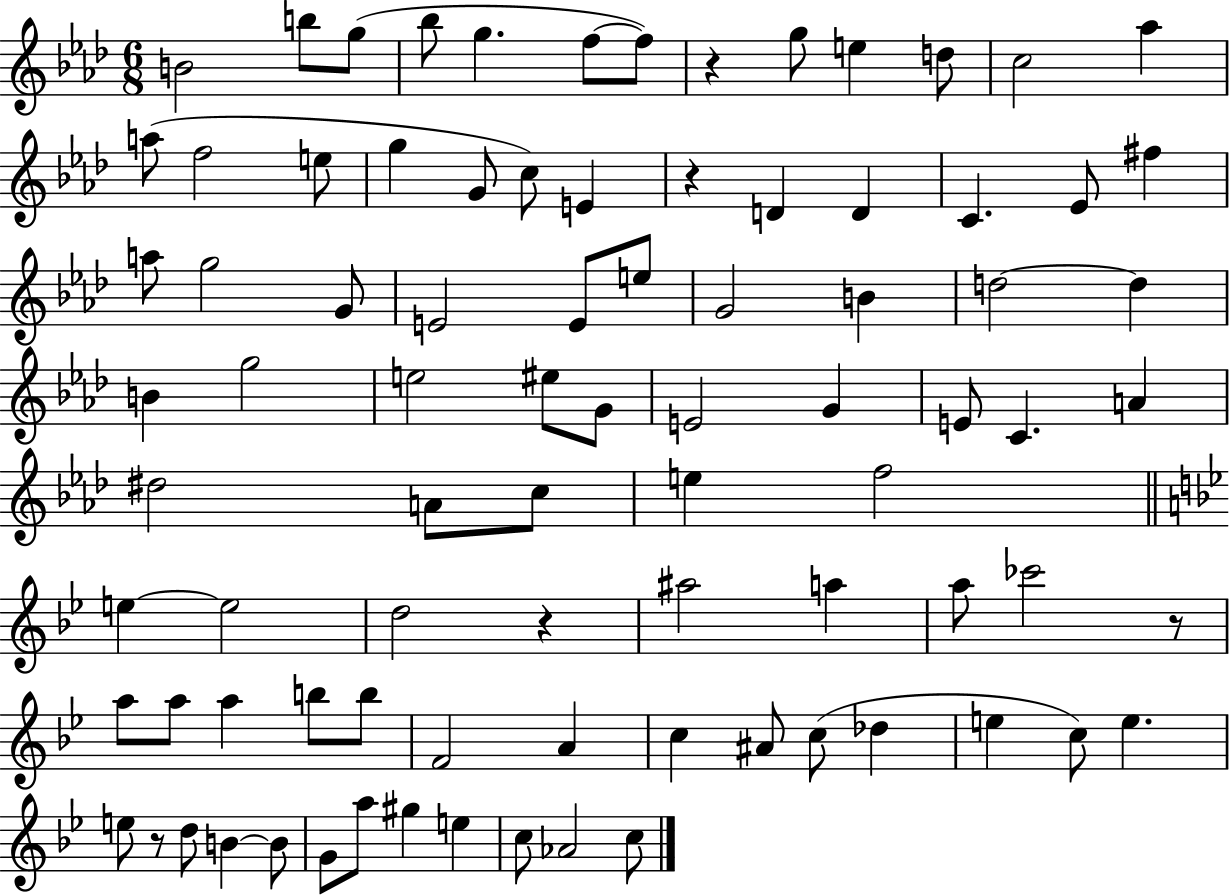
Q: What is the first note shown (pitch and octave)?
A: B4